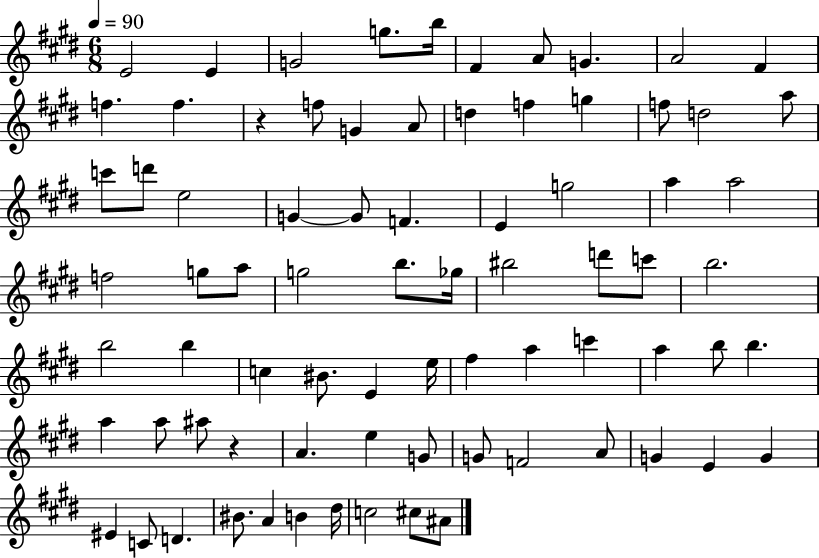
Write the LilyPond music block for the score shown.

{
  \clef treble
  \numericTimeSignature
  \time 6/8
  \key e \major
  \tempo 4 = 90
  e'2 e'4 | g'2 g''8. b''16 | fis'4 a'8 g'4. | a'2 fis'4 | \break f''4. f''4. | r4 f''8 g'4 a'8 | d''4 f''4 g''4 | f''8 d''2 a''8 | \break c'''8 d'''8 e''2 | g'4~ g'8 f'4. | e'4 g''2 | a''4 a''2 | \break f''2 g''8 a''8 | g''2 b''8. ges''16 | bis''2 d'''8 c'''8 | b''2. | \break b''2 b''4 | c''4 bis'8. e'4 e''16 | fis''4 a''4 c'''4 | a''4 b''8 b''4. | \break a''4 a''8 ais''8 r4 | a'4. e''4 g'8 | g'8 f'2 a'8 | g'4 e'4 g'4 | \break eis'4 c'8 d'4. | bis'8. a'4 b'4 dis''16 | c''2 cis''8 ais'8 | \bar "|."
}